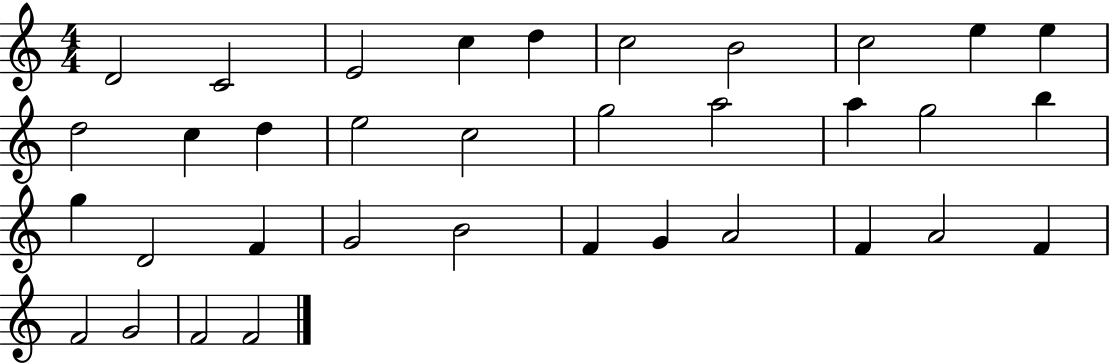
{
  \clef treble
  \numericTimeSignature
  \time 4/4
  \key c \major
  d'2 c'2 | e'2 c''4 d''4 | c''2 b'2 | c''2 e''4 e''4 | \break d''2 c''4 d''4 | e''2 c''2 | g''2 a''2 | a''4 g''2 b''4 | \break g''4 d'2 f'4 | g'2 b'2 | f'4 g'4 a'2 | f'4 a'2 f'4 | \break f'2 g'2 | f'2 f'2 | \bar "|."
}